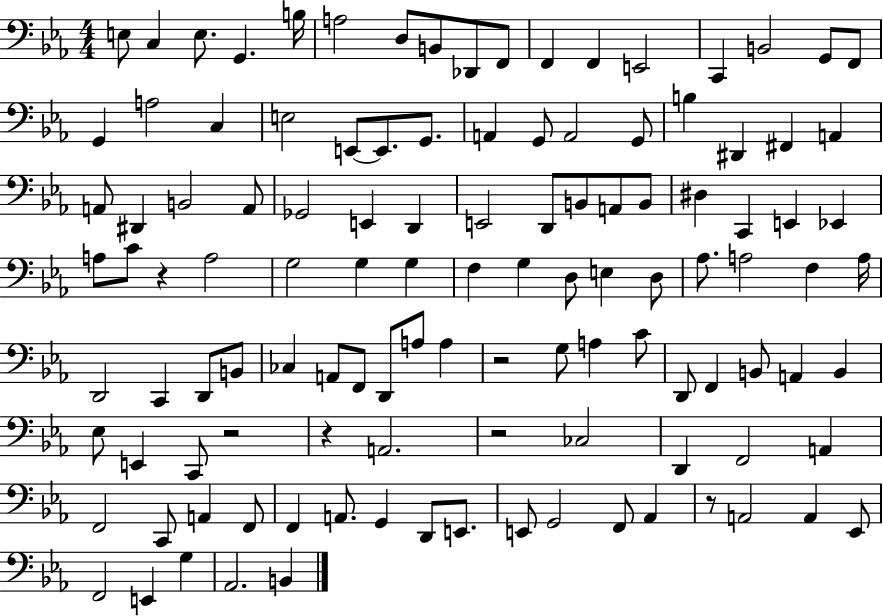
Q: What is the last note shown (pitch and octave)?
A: B2